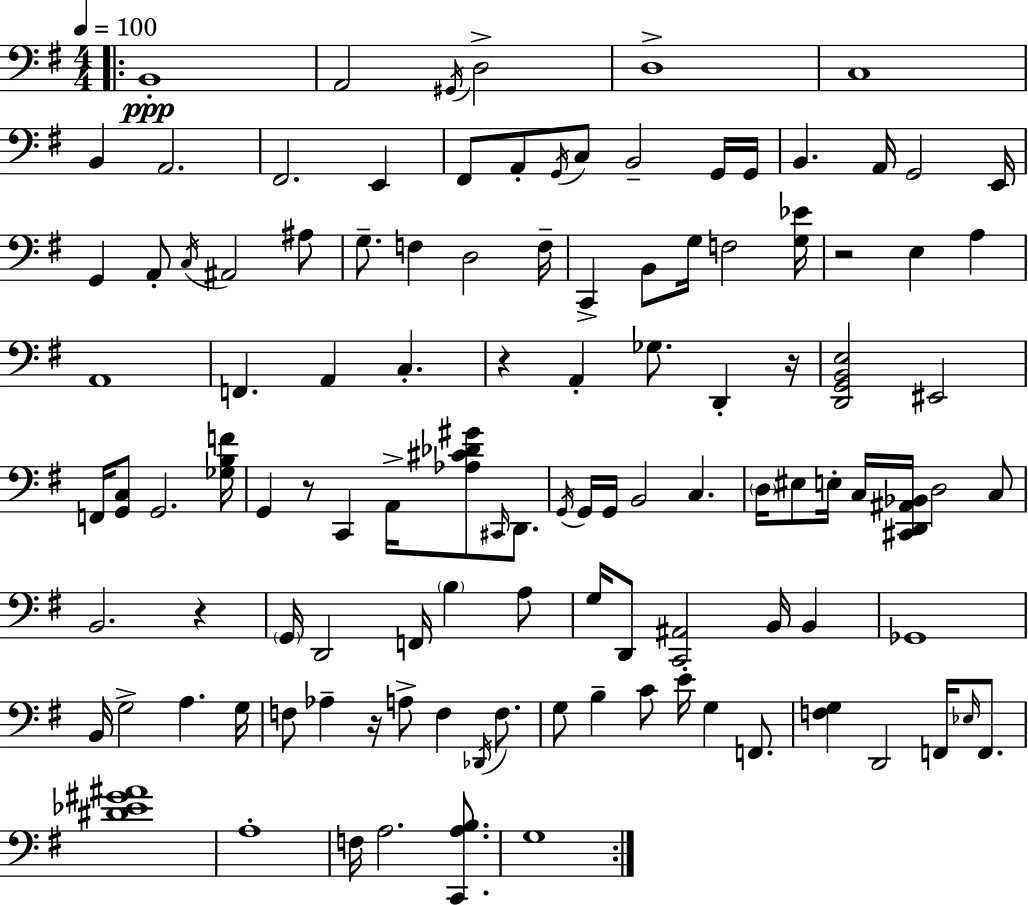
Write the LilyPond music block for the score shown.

{
  \clef bass
  \numericTimeSignature
  \time 4/4
  \key g \major
  \tempo 4 = 100
  \repeat volta 2 { \bar ".|:" b,1-.\ppp | a,2 \acciaccatura { gis,16 } d2-> | d1-> | c1 | \break b,4 a,2. | fis,2. e,4 | fis,8 a,8-. \acciaccatura { g,16 } c8 b,2-- g,16 g,16 | b,4. a,16 g,2 e,16 | \break g,4 a,8-. \acciaccatura { c16 } ais,2 ais8 | g8.-- f4 d2 f16-- | c,4-> b,8 g16 f2 <g ees'>16 | r2 e4 a4 | \break a,1 | f,4. a,4 c4.-. | r4 a,4-. ges8. d,4-. r16 | <d, g, b, e>2 eis,2 | \break f,16 <g, c>8 g,2. <ges b f'>16 | g,4 r8 c,4 a,16-> <aes cis' des' gis'>8 \grace { cis,16 } d,8. | \acciaccatura { g,16 } g,16 g,16 b,2 c4. | \parenthesize d16 eis8 e16-. c16 <cis, d, ais, bes,>16 d2 c8 | \break b,2. r4 | \parenthesize g,16 d,2 f,16 \parenthesize b4 a8 | g16 d,8 <c, ais,>2 b,16 b,4 | ges,1 | \break b,16 g2-> a4. g16 | f8 aes4-- r16 a8-> f4 \acciaccatura { des,16 } f8. | g8 b4-- c'8 e'16-. g4 f,8. | <f g>4 d,2 f,16 \grace { ees16 } f,8. | \break <dis' ees' gis' ais'>1 | a1-. | f16 a2. <c, a b>8. | g1 | \break }
}